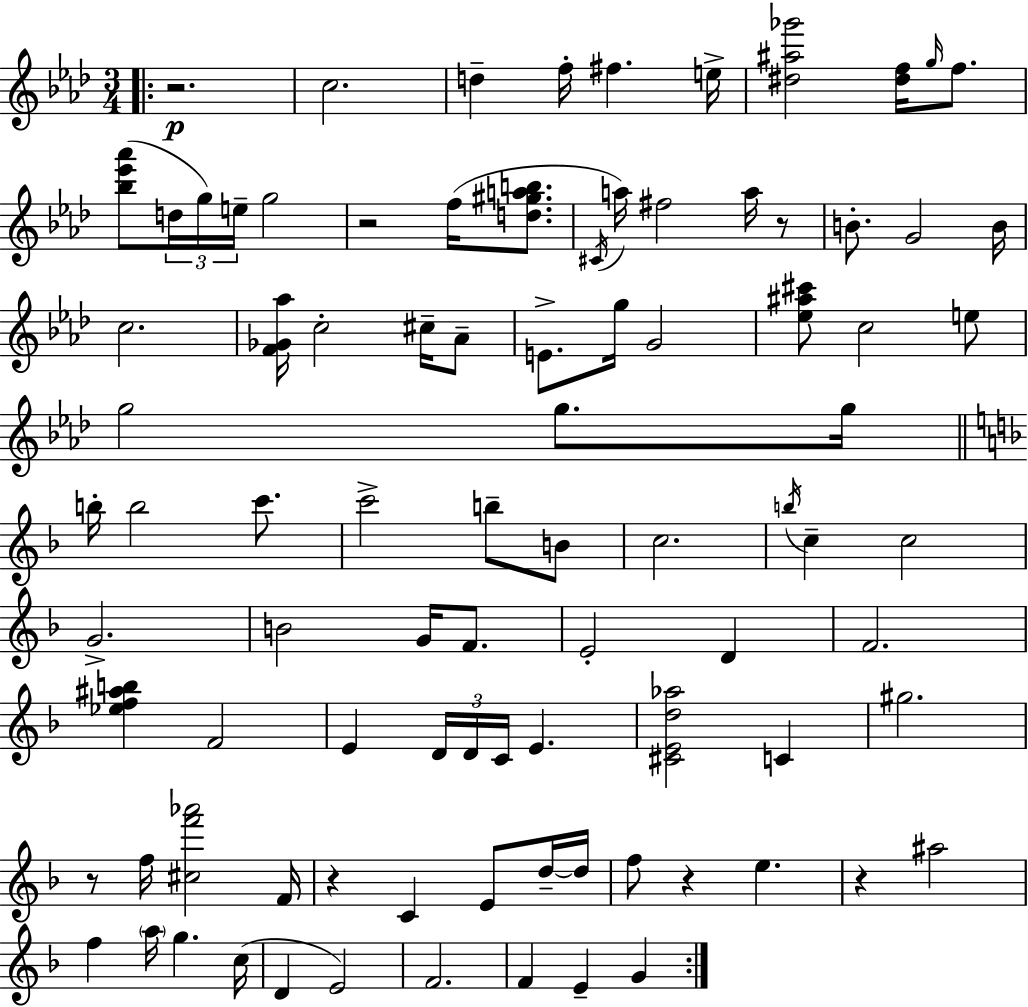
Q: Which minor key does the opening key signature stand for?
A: F minor